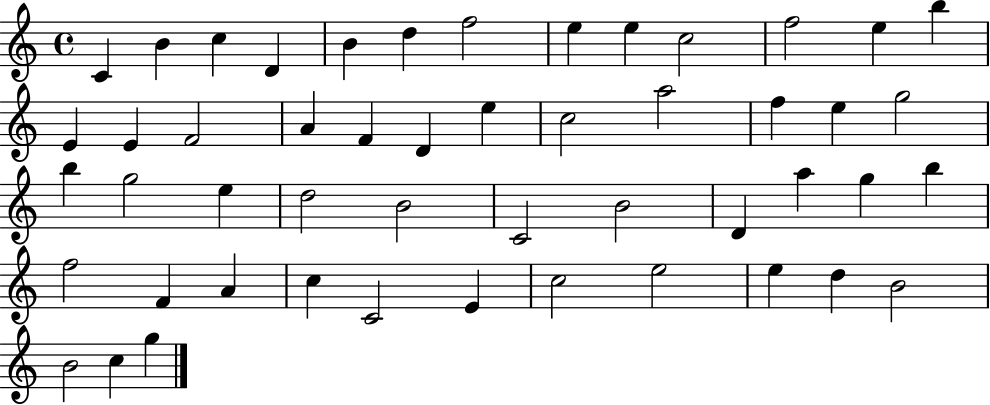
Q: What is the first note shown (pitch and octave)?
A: C4